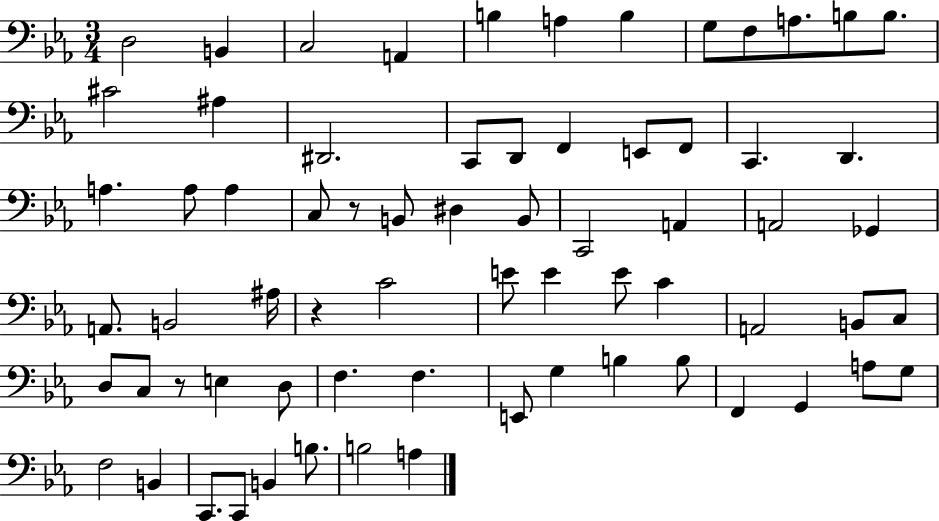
{
  \clef bass
  \numericTimeSignature
  \time 3/4
  \key ees \major
  d2 b,4 | c2 a,4 | b4 a4 b4 | g8 f8 a8. b8 b8. | \break cis'2 ais4 | dis,2. | c,8 d,8 f,4 e,8 f,8 | c,4. d,4. | \break a4. a8 a4 | c8 r8 b,8 dis4 b,8 | c,2 a,4 | a,2 ges,4 | \break a,8. b,2 ais16 | r4 c'2 | e'8 e'4 e'8 c'4 | a,2 b,8 c8 | \break d8 c8 r8 e4 d8 | f4. f4. | e,8 g4 b4 b8 | f,4 g,4 a8 g8 | \break f2 b,4 | c,8. c,8 b,4 b8. | b2 a4 | \bar "|."
}